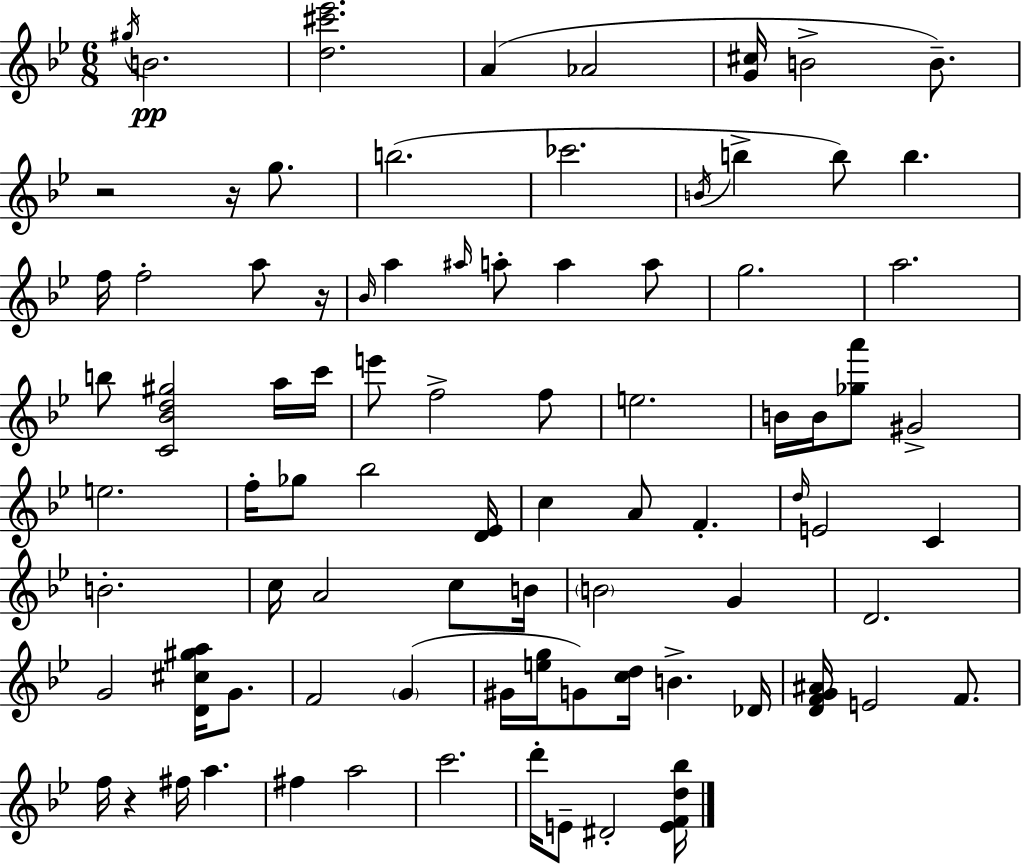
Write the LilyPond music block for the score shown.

{
  \clef treble
  \numericTimeSignature
  \time 6/8
  \key bes \major
  \acciaccatura { gis''16 }\pp b'2. | <d'' cis''' ees'''>2. | a'4( aes'2 | <g' cis''>16 b'2-> b'8.--) | \break r2 r16 g''8. | b''2.( | ces'''2. | \acciaccatura { b'16 } b''4-> b''8) b''4. | \break f''16 f''2-. a''8 r16 | \grace { bes'16 } a''4 \grace { ais''16 } a''8-. a''4 a''8 | g''2. | a''2. | \break b''8 <c' bes' d'' gis''>2 a''16 c'''16 | e'''8 f''2-> f''8 | e''2. | b'16 b'16 <ges'' a'''>8 gis'2-> | \break e''2. | f''16-. ges''8 bes''2 <d' ees'>16 | c''4 a'8 f'4.-. | \grace { d''16 } e'2 c'4 | \break b'2.-. | c''16 a'2 c''8 b'16 | \parenthesize b'2 g'4 | d'2. | \break g'2 <d' cis'' gis'' a''>16 g'8. | f'2 \parenthesize g'4( | gis'16 <e'' g''>16 g'8) <c'' d''>16 b'4.-> des'16 | <d' f' g' ais'>16 e'2 f'8. | \break f''16 r4 fis''16 a''4. | fis''4 a''2 | c'''2. | d'''16-. e'8-- dis'2-. <e' f' d'' bes''>16 | \break \bar "|."
}